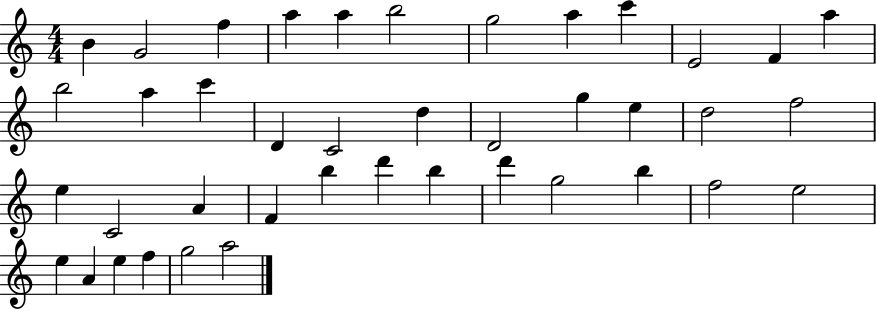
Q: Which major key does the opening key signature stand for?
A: C major